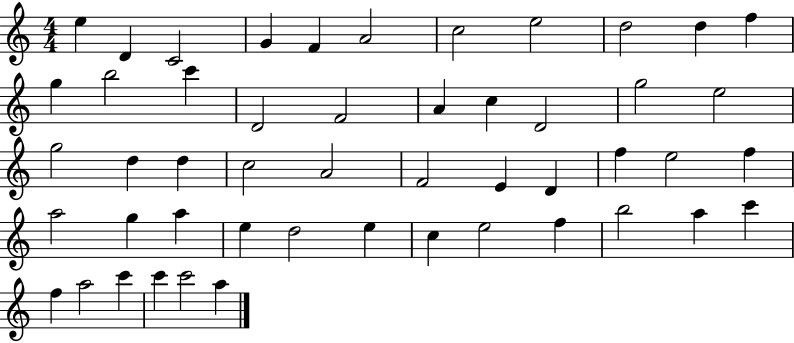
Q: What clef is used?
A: treble